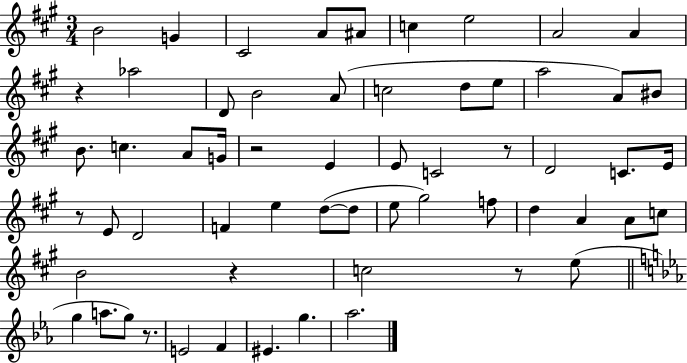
B4/h G4/q C#4/h A4/e A#4/e C5/q E5/h A4/h A4/q R/q Ab5/h D4/e B4/h A4/e C5/h D5/e E5/e A5/h A4/e B#4/e B4/e. C5/q. A4/e G4/s R/h E4/q E4/e C4/h R/e D4/h C4/e. E4/s R/e E4/e D4/h F4/q E5/q D5/e D5/e E5/e G#5/h F5/e D5/q A4/q A4/e C5/e B4/h R/q C5/h R/e E5/e G5/q A5/e. G5/e R/e. E4/h F4/q E#4/q. G5/q. Ab5/h.